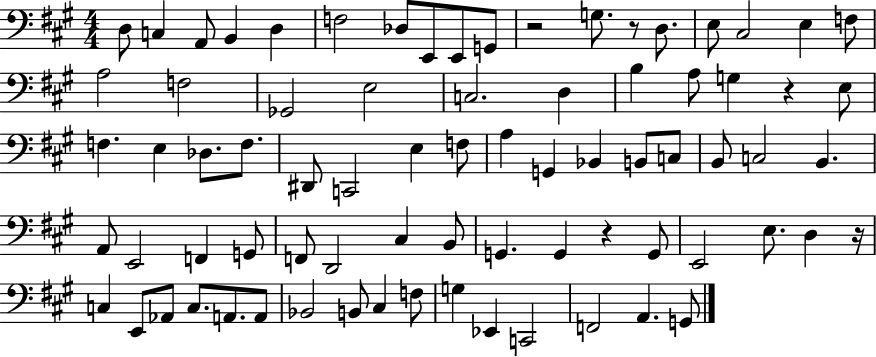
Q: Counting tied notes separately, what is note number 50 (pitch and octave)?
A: B2